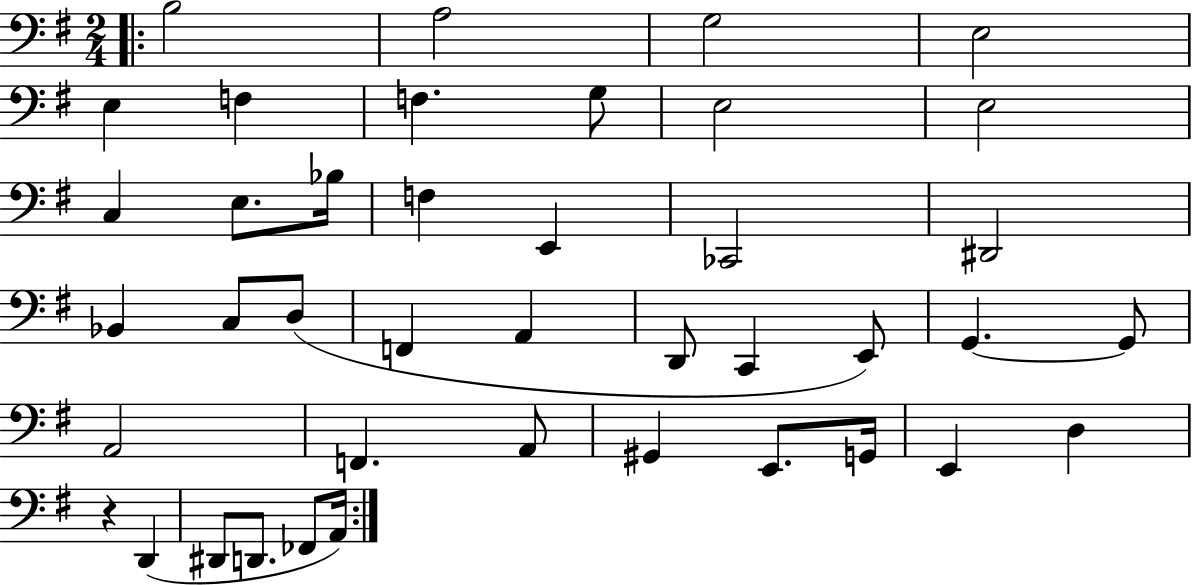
B3/h A3/h G3/h E3/h E3/q F3/q F3/q. G3/e E3/h E3/h C3/q E3/e. Bb3/s F3/q E2/q Cb2/h D#2/h Bb2/q C3/e D3/e F2/q A2/q D2/e C2/q E2/e G2/q. G2/e A2/h F2/q. A2/e G#2/q E2/e. G2/s E2/q D3/q R/q D2/q D#2/e D2/e. Fb2/e A2/s